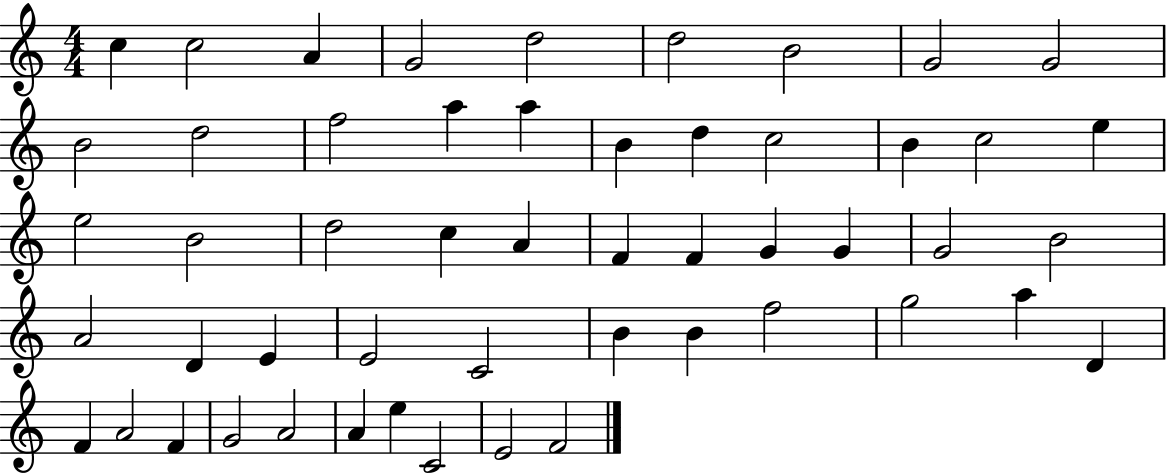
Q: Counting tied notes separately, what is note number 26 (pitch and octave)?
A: F4